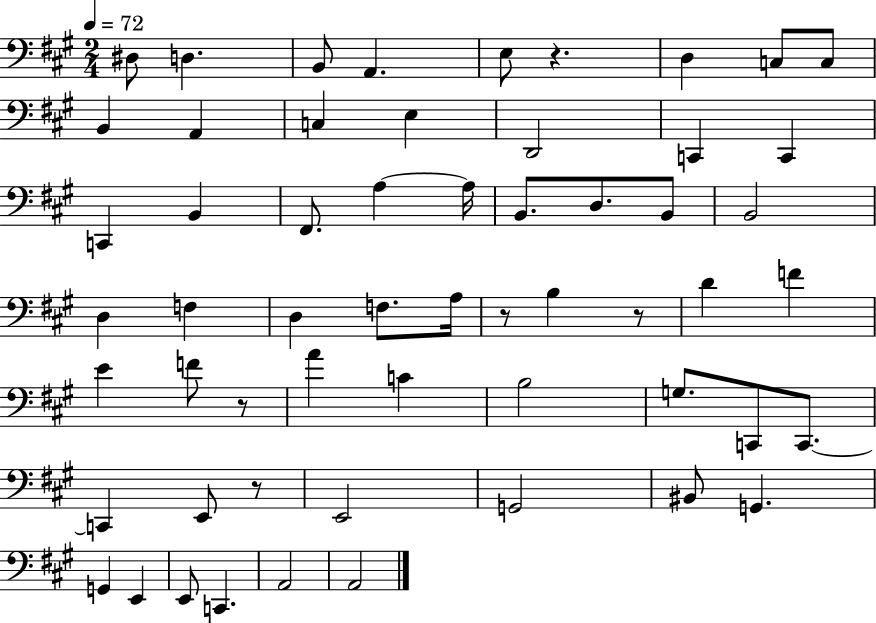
D#3/e D3/q. B2/e A2/q. E3/e R/q. D3/q C3/e C3/e B2/q A2/q C3/q E3/q D2/h C2/q C2/q C2/q B2/q F#2/e. A3/q A3/s B2/e. D3/e. B2/e B2/h D3/q F3/q D3/q F3/e. A3/s R/e B3/q R/e D4/q F4/q E4/q F4/e R/e A4/q C4/q B3/h G3/e. C2/e C2/e. C2/q E2/e R/e E2/h G2/h B#2/e G2/q. G2/q E2/q E2/e C2/q. A2/h A2/h